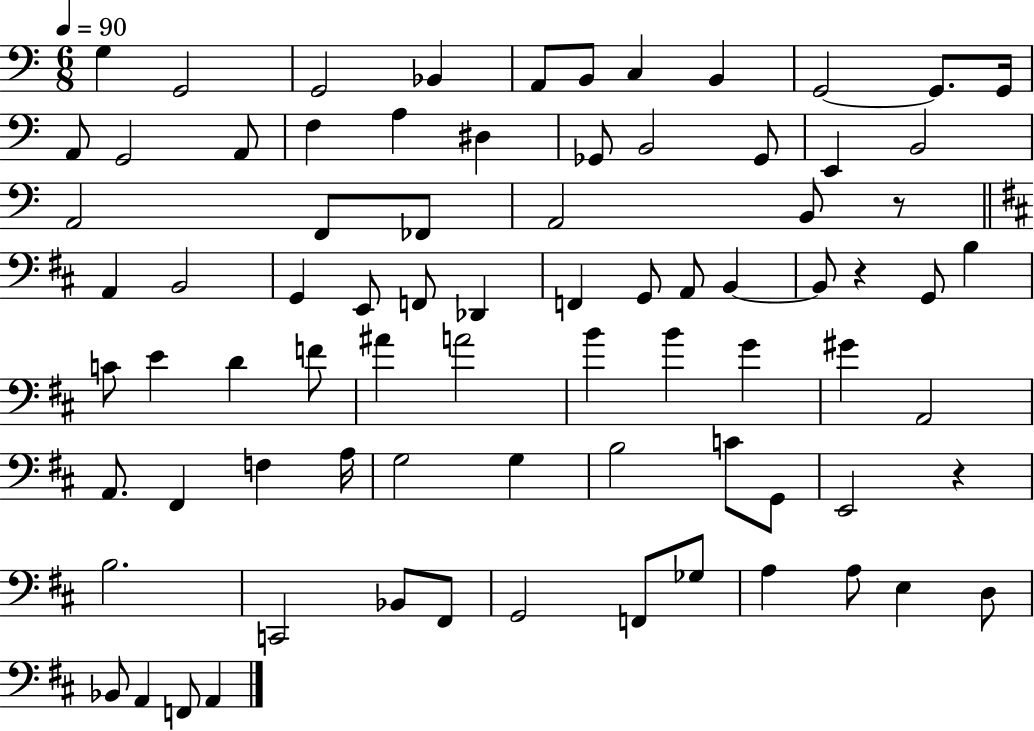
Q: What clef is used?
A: bass